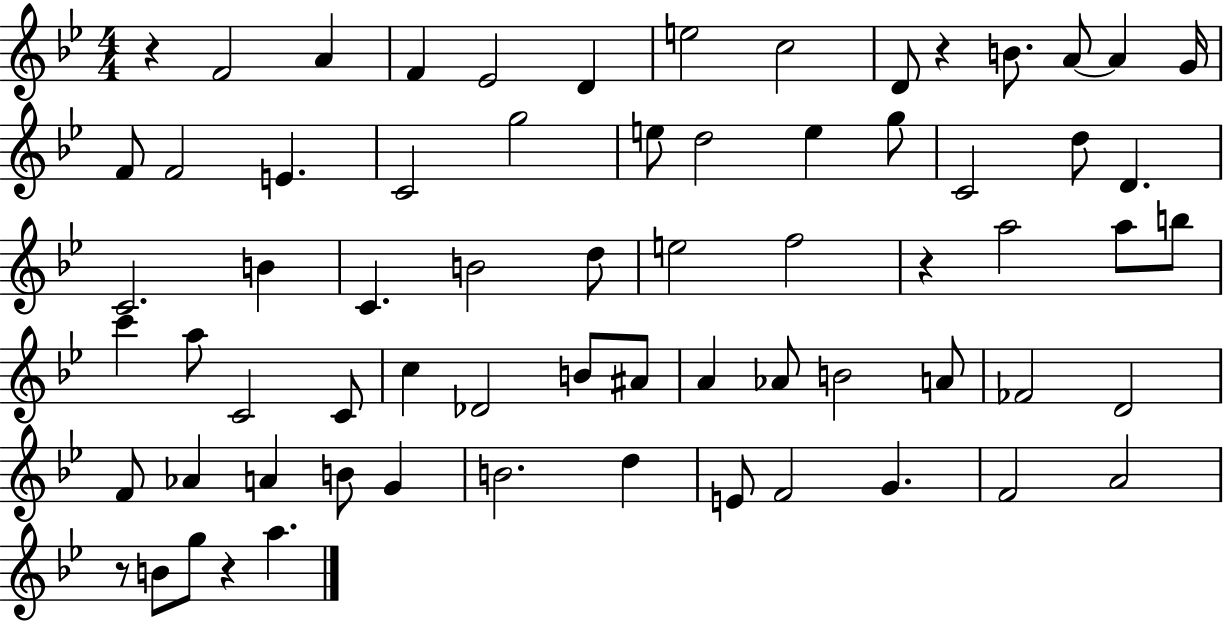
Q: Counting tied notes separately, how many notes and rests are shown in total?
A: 68